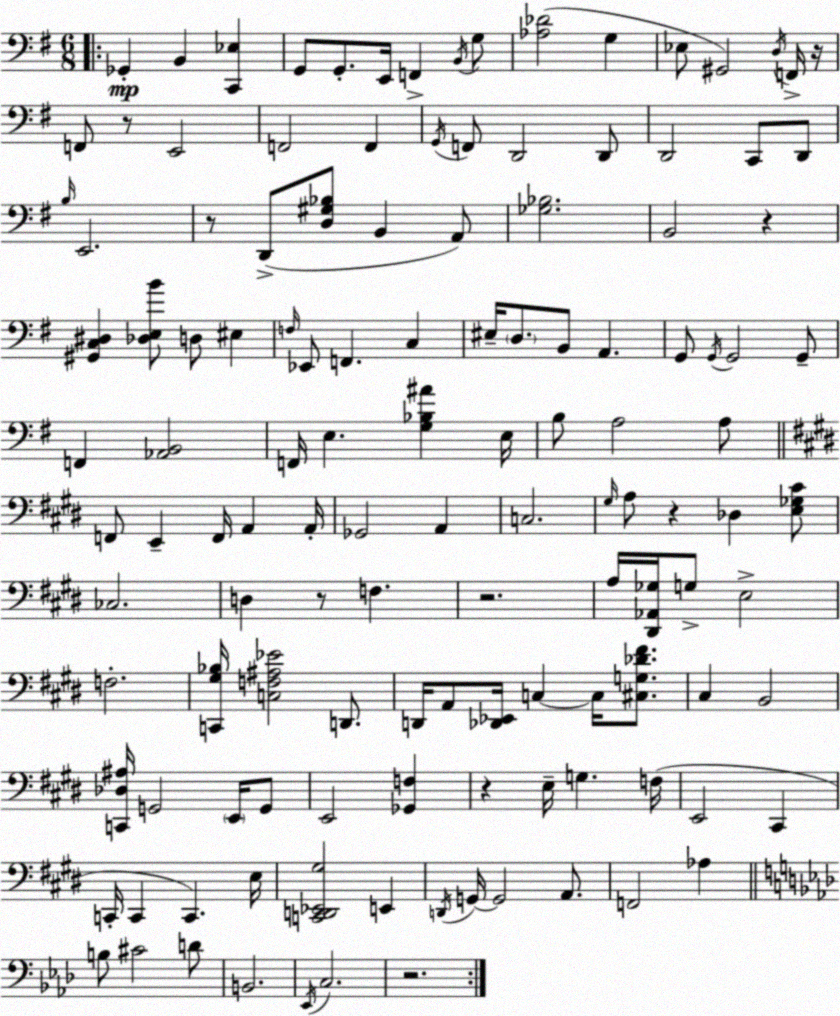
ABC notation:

X:1
T:
M:6/8
L:1/8
K:G clef=bass
|: !mp!._G,,2 B,,2 [C,,_E,]2 | G,, .G,,3/2 E,,/2 !accent!=F,,2 {/B,,/2} G, | ([_A,_D]4 G,2 | _E, ^G,,4) {/D,/2} !accent!=F,,/2 z/2 |
=F,, z E,,4 | =F,,4 =F,,2 | {/G,,/2} =F,, D,,4 D,, | D,,4 C,, D,, |
{B,/2} E,,6 | z (!accent!D,, [D,^G,_B,] =B,,2 A,,) | [_G,_B,]6 | B,,4 z2 |
[^G,,C,^D,]2 [_D,E,B] =D, ^E,2 | {=F,/2} _E,, =F,,3 C,2 | !tenuto!^E,/2 D,3/2 B,, A,,3 | G,, {/G,,/2} G,,4 !tenuto!G,, |
=F,,2 [_A,,B,,]4 | =F,,/2 E,3 [G,_B,^A]2 E,/2 | B, A,4 A, ||
K:E clef=bass
=F,, !tenuto!E,,2 =F,,/2 A,,2 .A,,/2 | _G,,4 A,,2 | =C,6 | {G,/2} A, z2 _D,2 [E,_G,C] |
_C,6 | =D,2 z =F,3 | z6 | A,/2 [D,,_A,,_G,]/2 !accent!=G, !accent!E,4 |
.=F,6 | [=C,,G,_B,]/2 [=C,=F,^A,_E]4 =D,,3/2 | =D,,/2 A,, [_D,,_E,,]/2 =C,2- =C,/2 [^C,=G,_DF]3/2 | C,2 B,,4 |
[=C,,_D,^A,]/2 =G,,4 E,,/2 =G,, | E,,4 [_G,,=F,]2 | z2 !tenuto!E,/2 =G,3 (=F,/2 | E,,4 C,,2 |
.=C,,/2 =C,,2 =C,,3) E,/2 | [=C,,=D,,_E,,G,]4 =E,,2 | {/=D,,/2} =G,,/2- =G,,4 A,,3/2 | =F,,4 _A,2 ||
K:Ab clef=bass
=B, ^C4 =D | =B,,6 | {/E,,/2} C,6 | z6 :|